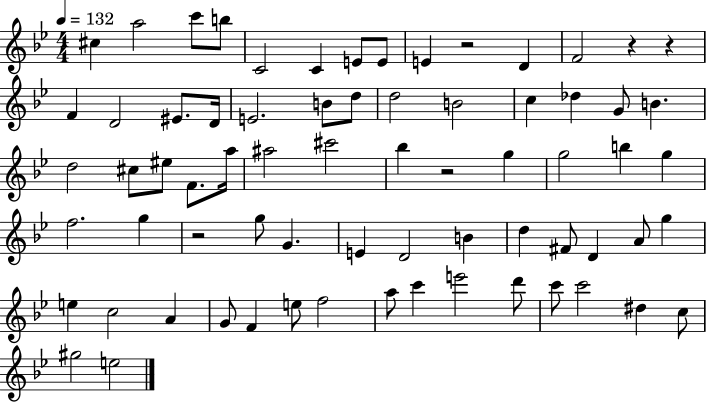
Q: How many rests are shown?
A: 5